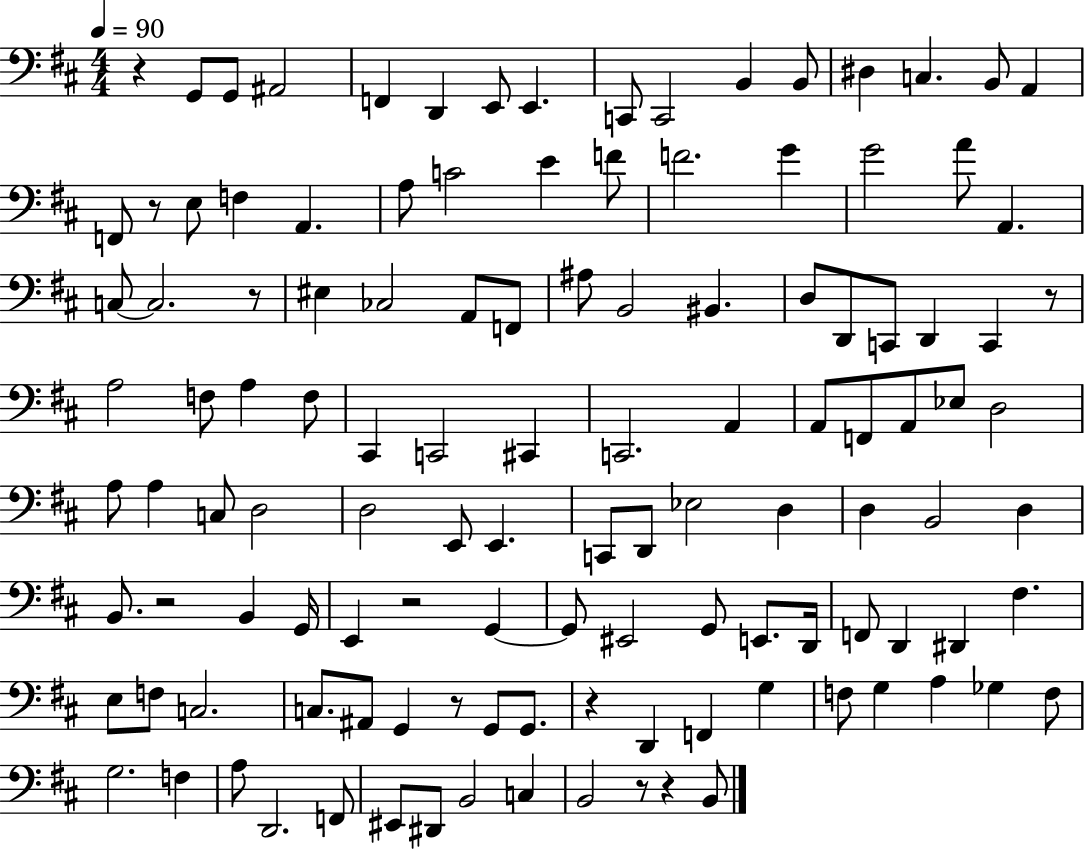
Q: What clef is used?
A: bass